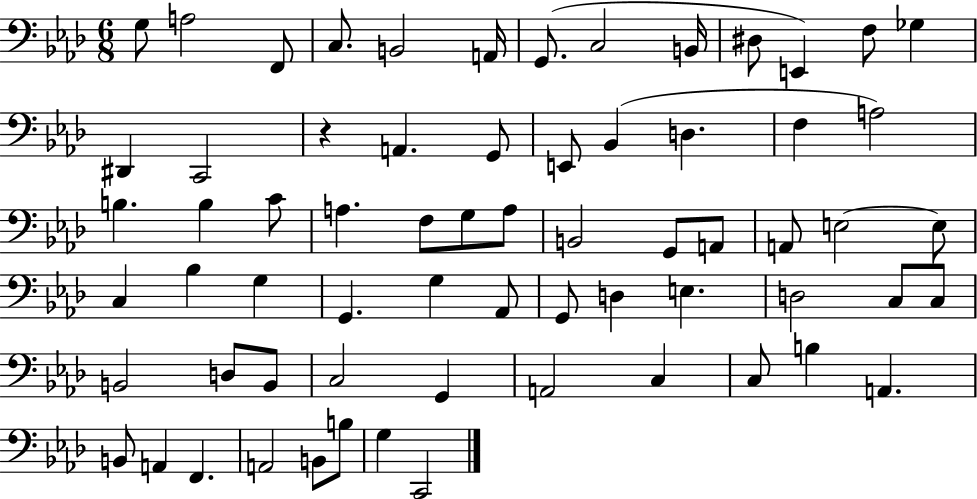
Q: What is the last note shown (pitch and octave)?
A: C2